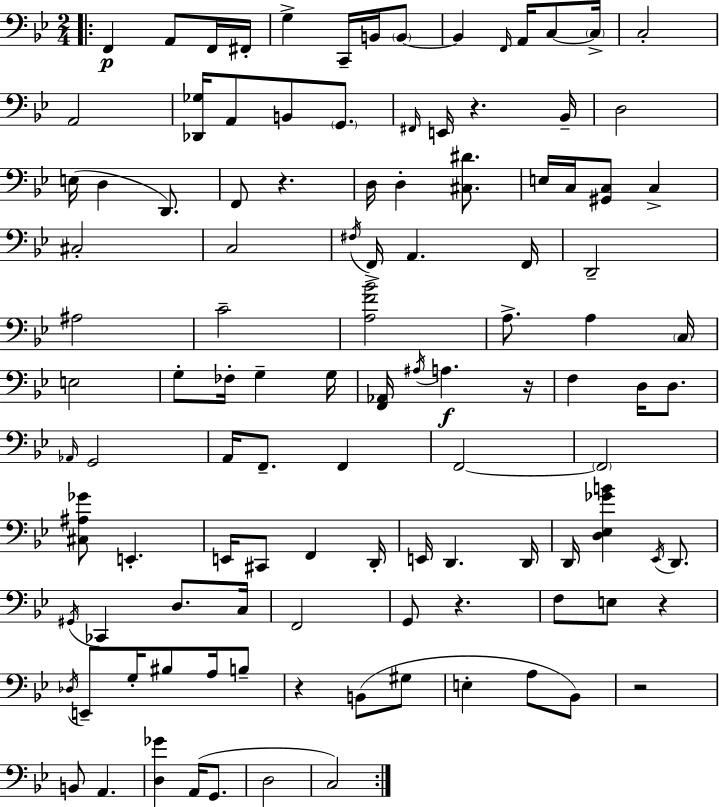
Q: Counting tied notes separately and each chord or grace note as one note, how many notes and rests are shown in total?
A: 111